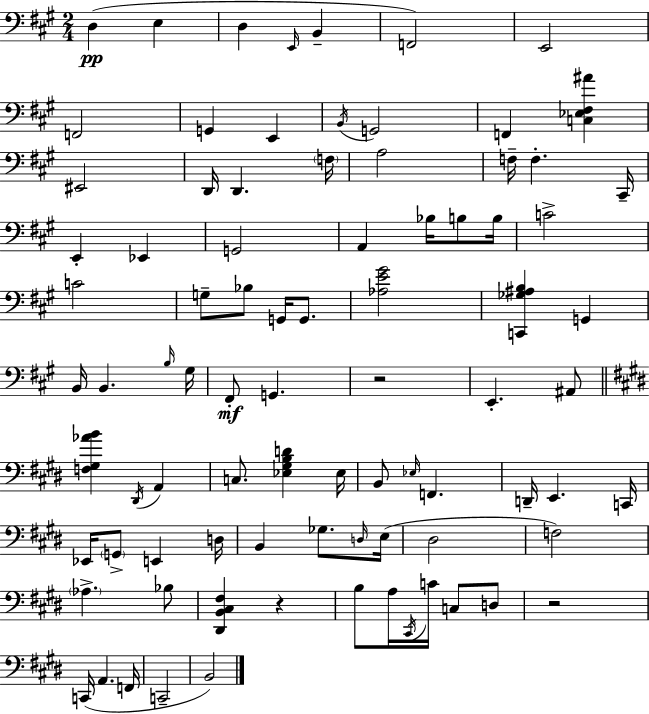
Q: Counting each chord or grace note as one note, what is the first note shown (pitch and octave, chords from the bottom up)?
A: D3